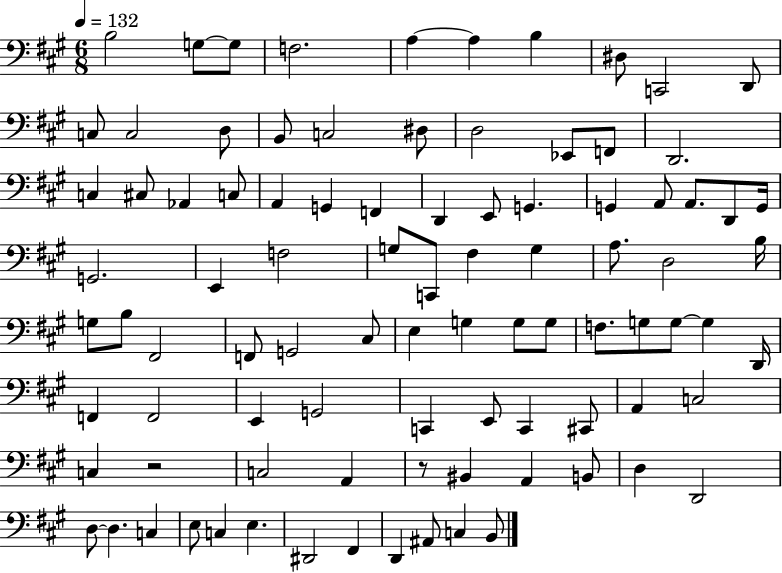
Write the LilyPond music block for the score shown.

{
  \clef bass
  \numericTimeSignature
  \time 6/8
  \key a \major
  \tempo 4 = 132
  b2 g8~ g8 | f2. | a4~ a4 b4 | dis8 c,2 d,8 | \break c8 c2 d8 | b,8 c2 dis8 | d2 ees,8 f,8 | d,2. | \break c4 cis8 aes,4 c8 | a,4 g,4 f,4 | d,4 e,8 g,4. | g,4 a,8 a,8. d,8 g,16 | \break g,2. | e,4 f2 | g8 c,8 fis4 g4 | a8. d2 b16 | \break g8 b8 fis,2 | f,8 g,2 cis8 | e4 g4 g8 g8 | f8. g8 g8~ g4 d,16 | \break f,4 f,2 | e,4 g,2 | c,4 e,8 c,4 cis,8 | a,4 c2 | \break c4 r2 | c2 a,4 | r8 bis,4 a,4 b,8 | d4 d,2 | \break d8~ d4. c4 | e8 c4 e4. | dis,2 fis,4 | d,4 ais,8 c4 b,8 | \break \bar "|."
}